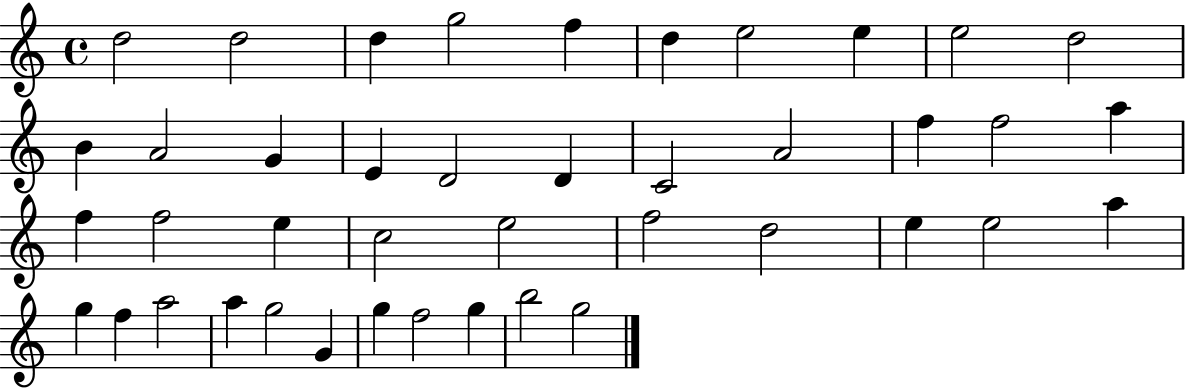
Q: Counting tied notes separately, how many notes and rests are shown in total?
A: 42